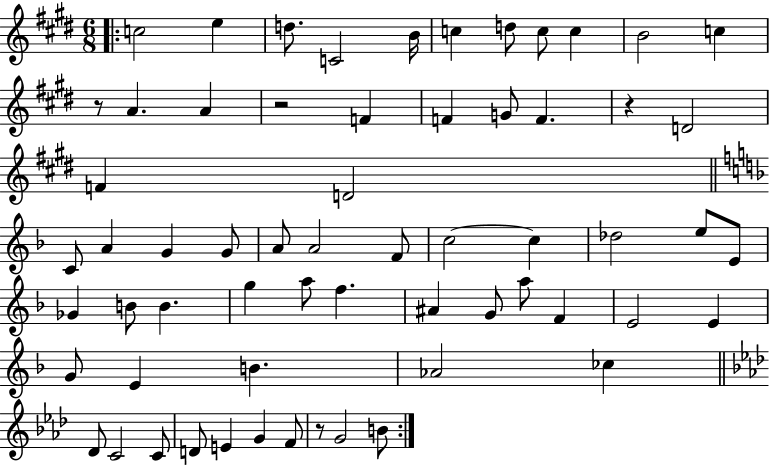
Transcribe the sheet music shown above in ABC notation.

X:1
T:
M:6/8
L:1/8
K:E
|: =c4 e2 | =d3/2 =C4 B/2 | =c2 =d =c =c2 | B4 =c2 |
z A3 A2 | z4 =F2 | =F2 =G =F3 | z2 =D4 |
=F2 =D4 ||
K:Dm
C A2 G2 G | A A4 F | c4- c2 | _d4 e E |
_G2 =B =B3 | g2 a f3 | ^A2 G =a F2 | E4 E2 |
G E2 =B3 | _A4 _c2 ||
K:Ab
D C4 C | =D =E2 G2 F | z G4 =B :|